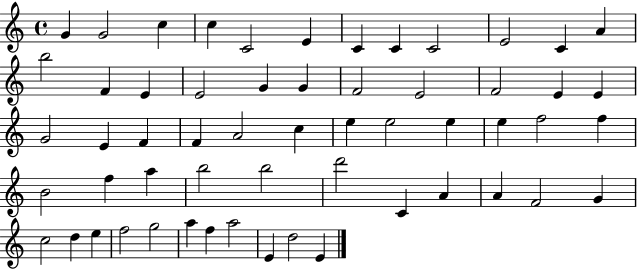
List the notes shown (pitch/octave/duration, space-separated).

G4/q G4/h C5/q C5/q C4/h E4/q C4/q C4/q C4/h E4/h C4/q A4/q B5/h F4/q E4/q E4/h G4/q G4/q F4/h E4/h F4/h E4/q E4/q G4/h E4/q F4/q F4/q A4/h C5/q E5/q E5/h E5/q E5/q F5/h F5/q B4/h F5/q A5/q B5/h B5/h D6/h C4/q A4/q A4/q F4/h G4/q C5/h D5/q E5/q F5/h G5/h A5/q F5/q A5/h E4/q D5/h E4/q